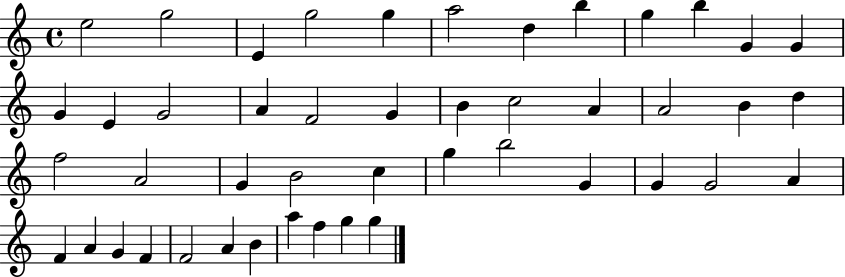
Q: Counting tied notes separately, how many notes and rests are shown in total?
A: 46